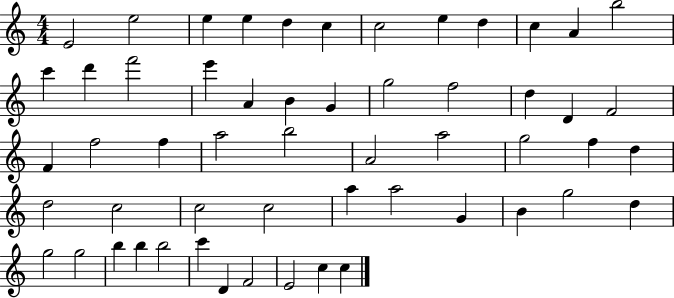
{
  \clef treble
  \numericTimeSignature
  \time 4/4
  \key c \major
  e'2 e''2 | e''4 e''4 d''4 c''4 | c''2 e''4 d''4 | c''4 a'4 b''2 | \break c'''4 d'''4 f'''2 | e'''4 a'4 b'4 g'4 | g''2 f''2 | d''4 d'4 f'2 | \break f'4 f''2 f''4 | a''2 b''2 | a'2 a''2 | g''2 f''4 d''4 | \break d''2 c''2 | c''2 c''2 | a''4 a''2 g'4 | b'4 g''2 d''4 | \break g''2 g''2 | b''4 b''4 b''2 | c'''4 d'4 f'2 | e'2 c''4 c''4 | \break \bar "|."
}